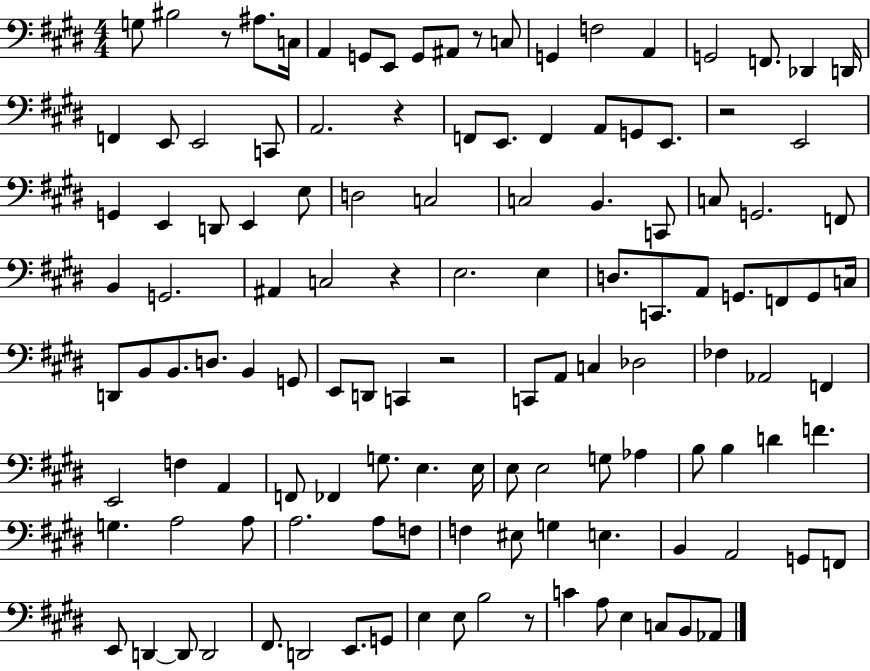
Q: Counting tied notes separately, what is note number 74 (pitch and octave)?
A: A2